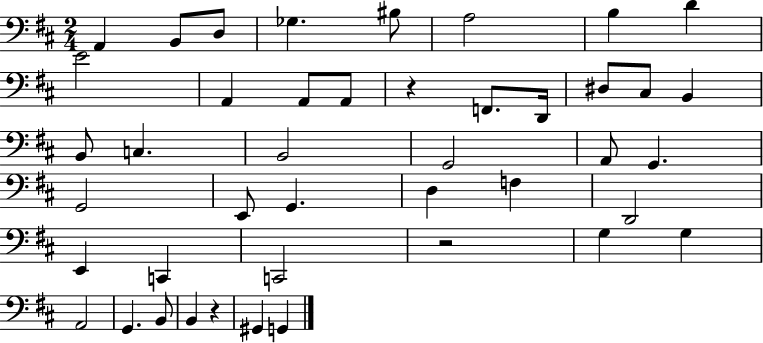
X:1
T:
M:2/4
L:1/8
K:D clef=bass
A,,2 B,, D, | _G,3 ^B, | A,4 | B,2 D2 |
E4 | A,,2 A,, A,, | z2 =F,,3/2 D,,/2 | ^D, C, B,,2 |
B,, =C,3 | B,,4 | G,,4 | A,, G,,3 |
G,,4 | E,, G,,3 | D,2 =F,2 | D,,4 |
E,,2 =C,,2 | =C,,4 | z4 | G,2 G,2 |
A,,4 | G,,3 B,, | B,,2 z2 | ^G,,2 =G,,2 |]